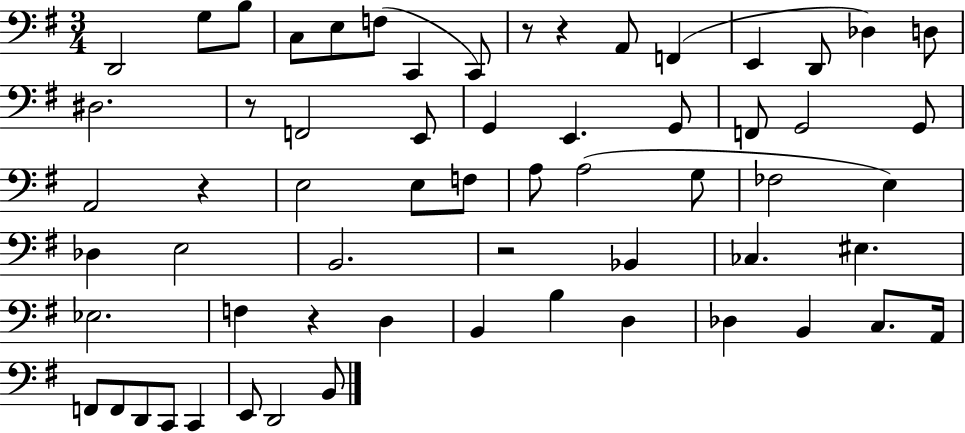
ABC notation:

X:1
T:
M:3/4
L:1/8
K:G clef=bass
D,,4 G, B, | C, E, (=F, C,,2 C,,) | z z2 A,, (=F,,2 | E,,2 D,, _D,2) =D, |
^D,6 | z =F,,4 E,, | G,,2 E,,3 G,, | =F,, G,,4 G,, |
A,,4 z2 | E,4 E, =F, | A, (A,4 G, | _F,4 E,2) |
_D,2 E,4 | B,,6 | z4 _B,,2 | _C,3 ^E,3 |
_E,6 | =F,2 z2 D,2 | B,,2 B,2 D,2 | _D,2 B,,2 C,3/2 A,,/2 |
=F,, =F,, D,, C,, C,,2 | E,, D,,4 B,, |]